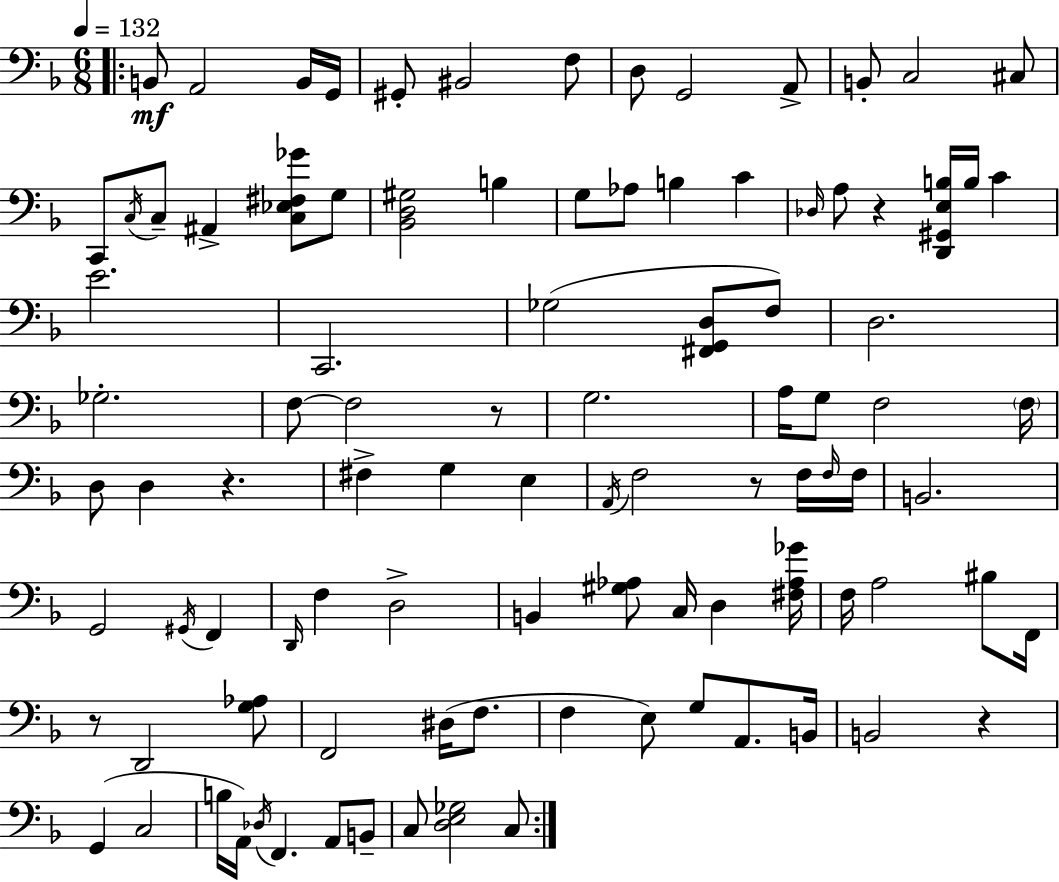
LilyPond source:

{
  \clef bass
  \numericTimeSignature
  \time 6/8
  \key d \minor
  \tempo 4 = 132
  \repeat volta 2 { \bar ".|:" b,8\mf a,2 b,16 g,16 | gis,8-. bis,2 f8 | d8 g,2 a,8-> | b,8-. c2 cis8 | \break c,8 \acciaccatura { c16 } c8-- ais,4-> <c ees fis ges'>8 g8 | <bes, d gis>2 b4 | g8 aes8 b4 c'4 | \grace { des16 } a8 r4 <d, gis, e b>16 b16 c'4 | \break e'2. | c,2. | ges2( <fis, g, d>8 f8) | d2. | \break ges2.-. | f8~ f2 r8 | g2. | a16 g8 f2 \parenthesize f16 | \break d8 d4 r4. | fis4-> g4 e4 | \acciaccatura { a,16 } f2 r8 f16 \grace { f16 } f16 | b,2. | \break g,2 \acciaccatura { gis,16 } f,4 | \grace { d,16 } f4 d2-> | b,4 <gis aes>8 c16 d4 <fis aes ges'>16 | f16 a2 bis8 f,16 | \break r8 d,2 <g aes>8 | f,2 dis16( f8. | f4 e8) g8 a,8. b,16 | b,2 r4 | \break g,4( c2 | b16 a,16) \acciaccatura { des16 } f,4. a,8 b,8-- | c8 <d e ges>2 c8 | }
}